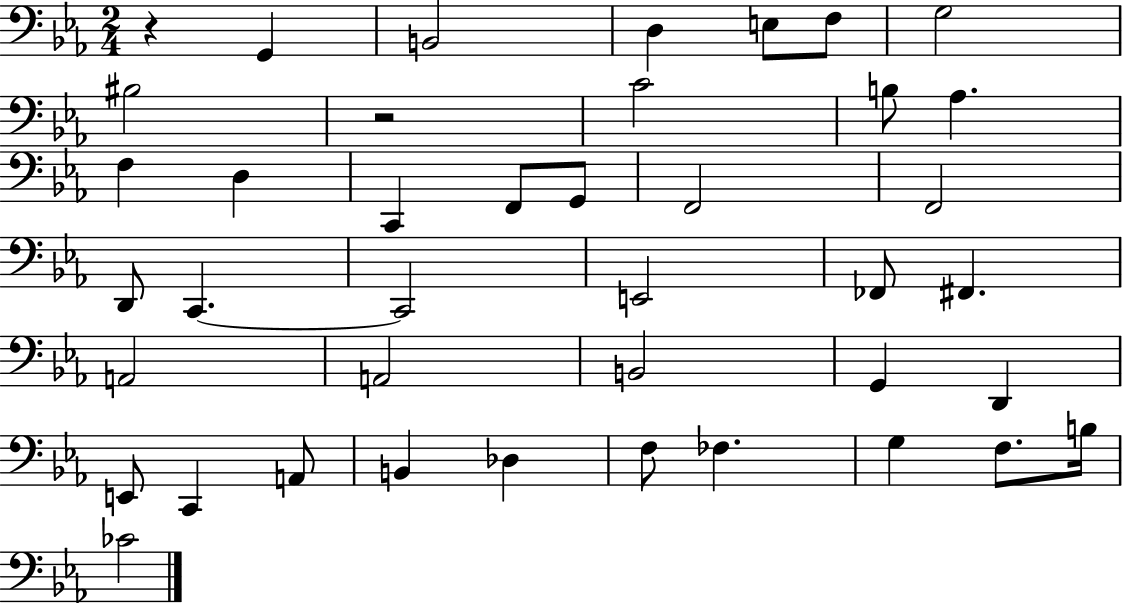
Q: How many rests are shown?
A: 2